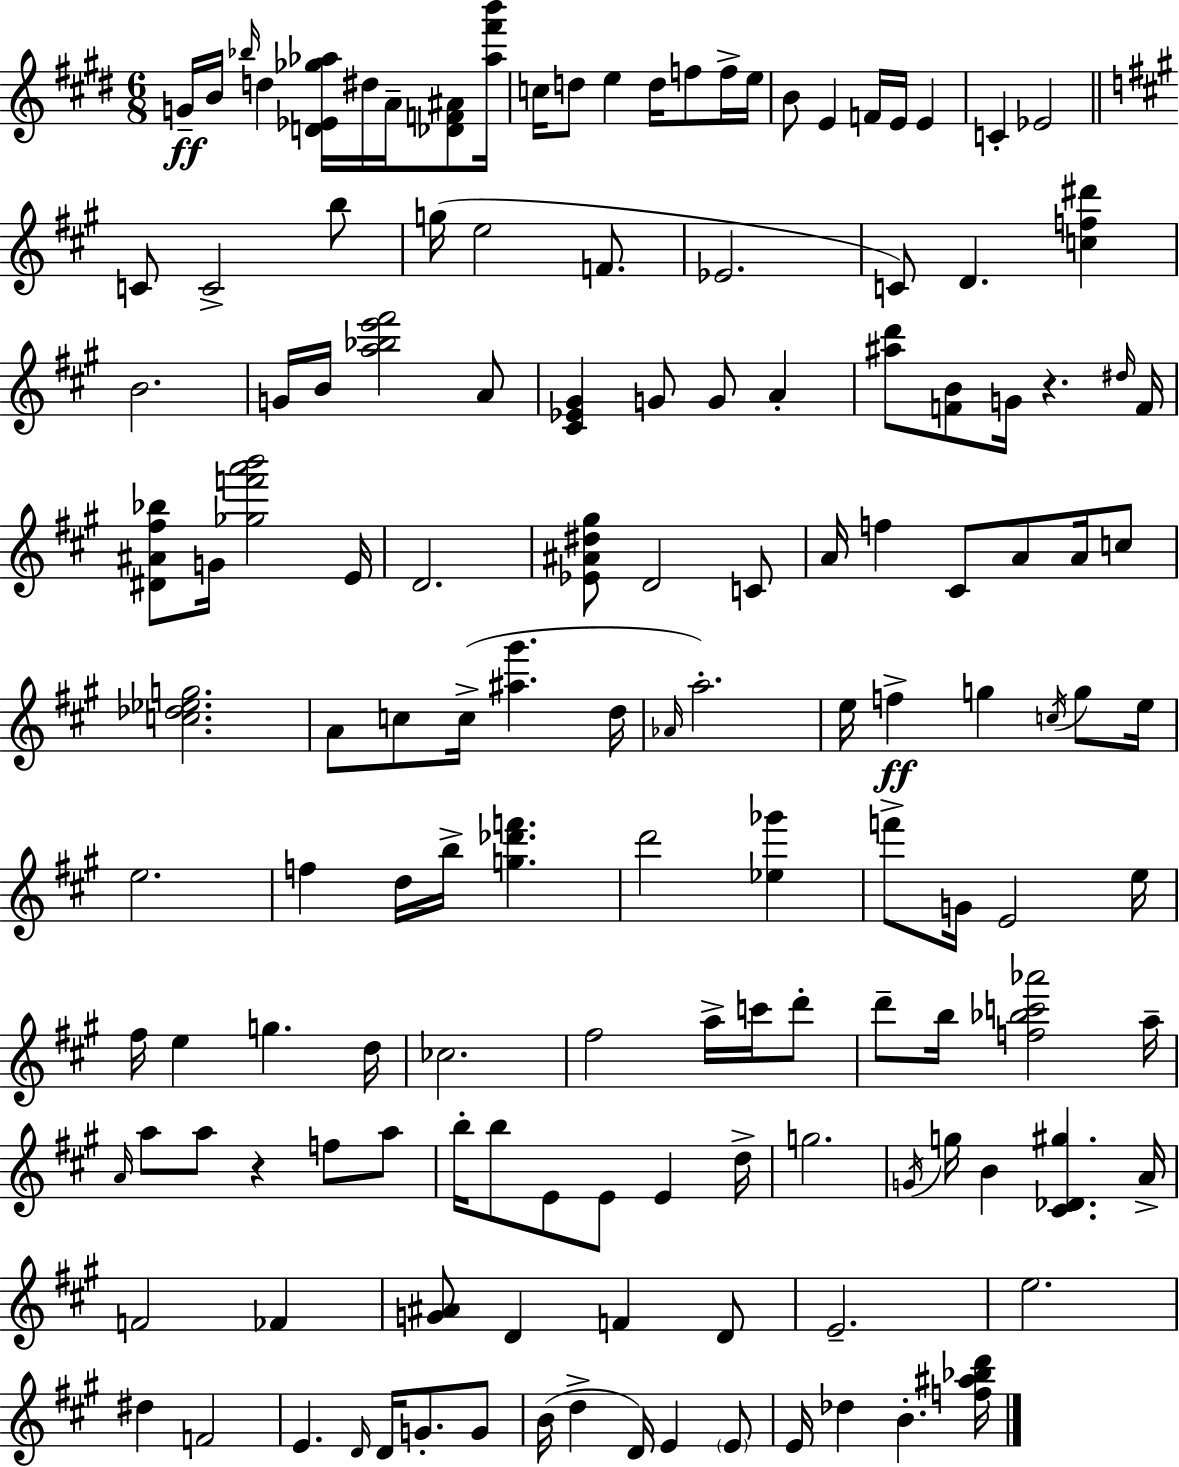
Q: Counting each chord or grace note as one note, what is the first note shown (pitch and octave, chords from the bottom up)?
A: G4